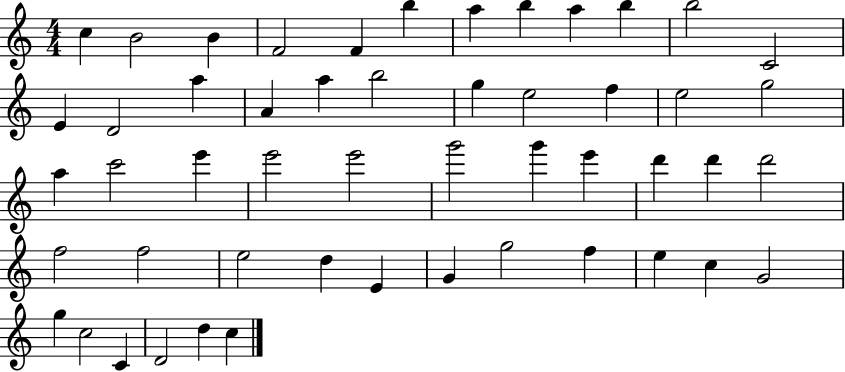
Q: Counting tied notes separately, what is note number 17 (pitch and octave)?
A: A5